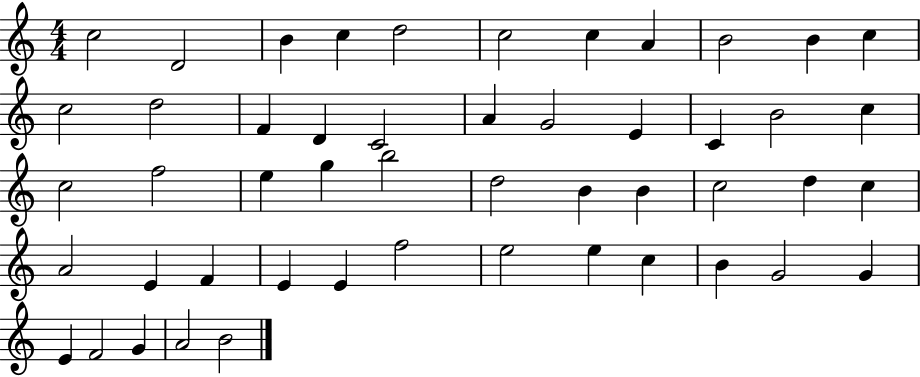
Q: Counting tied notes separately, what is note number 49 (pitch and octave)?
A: A4